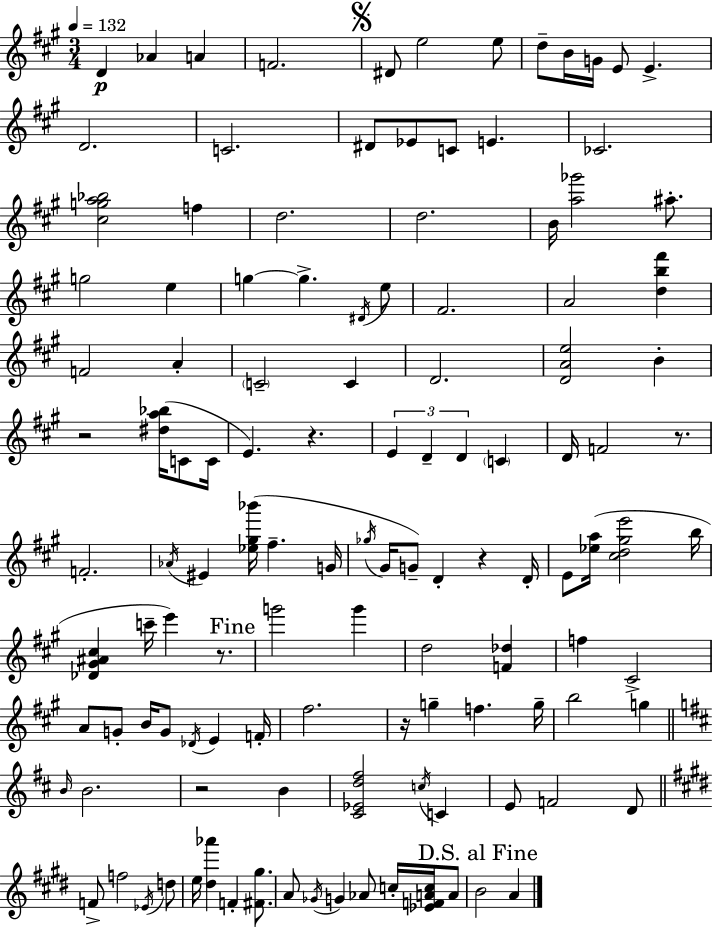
X:1
T:
M:3/4
L:1/8
Q:1/4=132
K:A
!p!D2 _A2 =A2 | =F6 !segno!| ^D e4 e | !tenuto!d B/2 =G/2 E !accent!E3 |
D6 | =C6 | ^D _E =C =E3 | _C6 |
[c=ga_b]4 =f2 | d6 | d6 | B/2 [a_g']4 .^a3/2 |
=g4 e2 | =g2- !accent!=g3 {/^D/2} e | F6 | A4 [dbf']2 |
=F4 .A2 | !tenuto!=C4 =C2 | D6 | [DAe]4 .B2 |
z4 ([^da_b]/2 =C =C/2 | E3) z3 | (3E2 !tenuto!D2 D2 =C2 | D/2 =F4 z3/2 |
.=F6 | {/_A/2} ^E2 ([_eg_b']/2 !tenuto!f3 =G/2 | {/_g/2} ^G/2 !tenuto!=G) .D2 z2 .D/2 | E ([_ea]/2 [cdg=e']4 b/2 |
[_DG^Ac]2 !tenuto!=c'/2 e'2) z3/2 "^Fine"| =g'4 =g'2 | d4 [=F_d]2 | =f2 !accent!C4 |
A .=G B/2 =G {/_D/2} E2 .=F/2 | f6 | z/2 !tenuto!=g2 =f3 !tenuto!=g/2 | b4 =g2 ||
K:D
{B/2} B6 | z4 B2 | [C_Edf]4 {/=c/2} =C2 | E =F4 D ||
K:E
!accent!=F =f4 {/_E/2} =d | e/2 [d_a']2 .=F2 [^Fg]3/2 | A {/_G/2} =G2 _A .=c/2 [_E=F=A=c]/2 =A | B4 A2 "^D.S. al Fine"|]